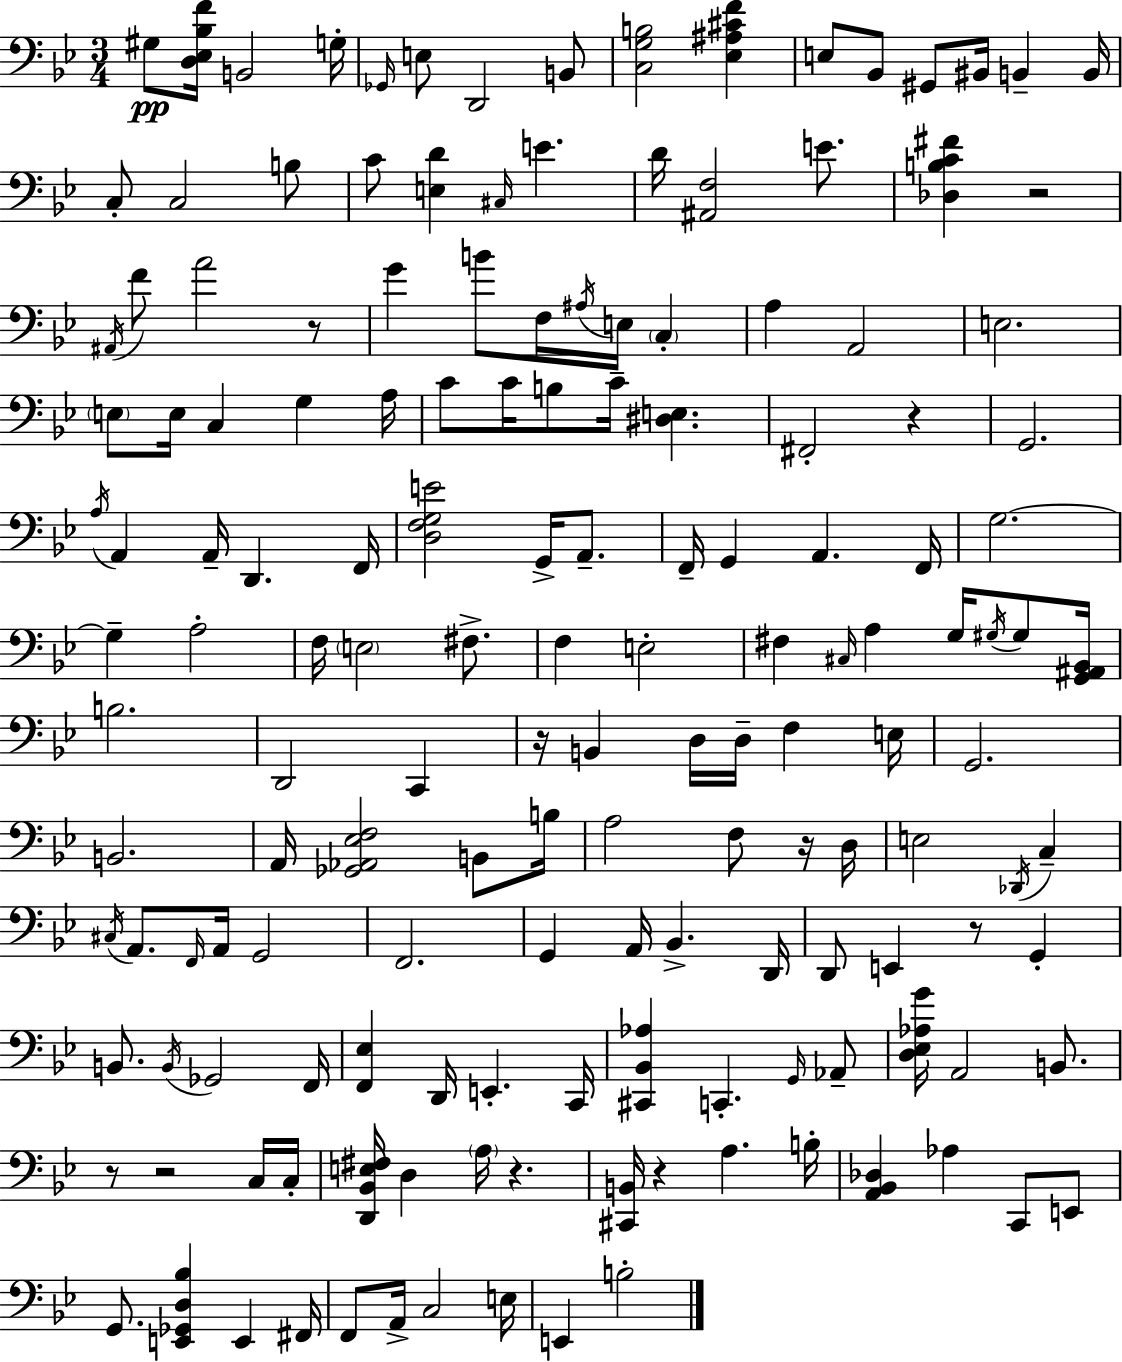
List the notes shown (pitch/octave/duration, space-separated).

G#3/e [D3,Eb3,Bb3,F4]/s B2/h G3/s {Gb2/s} E3/e D2/h B2/e [C3,G3,B3]/h [Eb3,A#3,C#4,F4]/q E3/e Bb2/e G#2/e B#2/s B2/q B2/s C3/e C3/h B3/e C4/e [E3,D4]/q {C#3/s} E4/q. D4/s [A#2,F3]/h E4/e. [Db3,B3,C4,F#4]/q R/h {A#2/s} F4/e A4/h R/e G4/q B4/e F3/s {A#3/s} E3/s C3/q A3/q A2/h E3/h. E3/e E3/s C3/q G3/q A3/s C4/e C4/s B3/e C4/s [D#3,E3]/q. F#2/h R/q G2/h. {A3/s} A2/q A2/s D2/q. F2/s [D3,F3,G3,E4]/h G2/s A2/e. F2/s G2/q A2/q. F2/s G3/h. G3/q A3/h F3/s E3/h F#3/e. F3/q E3/h F#3/q {C#3/s} A3/q G3/s {G#3/s} G#3/e [G2,A#2,Bb2]/s B3/h. D2/h C2/q R/s B2/q D3/s D3/s F3/q E3/s G2/h. B2/h. A2/s [Gb2,Ab2,Eb3,F3]/h B2/e B3/s A3/h F3/e R/s D3/s E3/h {Db2/s} C3/q {C#3/s} A2/e. {F2/s} A2/s G2/h F2/h. G2/q A2/s Bb2/q. D2/s D2/e E2/q R/e G2/q B2/e. {B2/s} Gb2/h F2/s [F2,Eb3]/q D2/s E2/q. C2/s [C#2,Bb2,Ab3]/q C2/q. {G2/s} Ab2/e [D3,Eb3,Ab3,G4]/s A2/h B2/e. R/e R/h C3/s C3/s [D2,Bb2,E3,F#3]/s D3/q A3/s R/q. [C#2,B2]/s R/q A3/q. B3/s [A2,Bb2,Db3]/q Ab3/q C2/e E2/e G2/e. [E2,Gb2,D3,Bb3]/q E2/q F#2/s F2/e A2/s C3/h E3/s E2/q B3/h